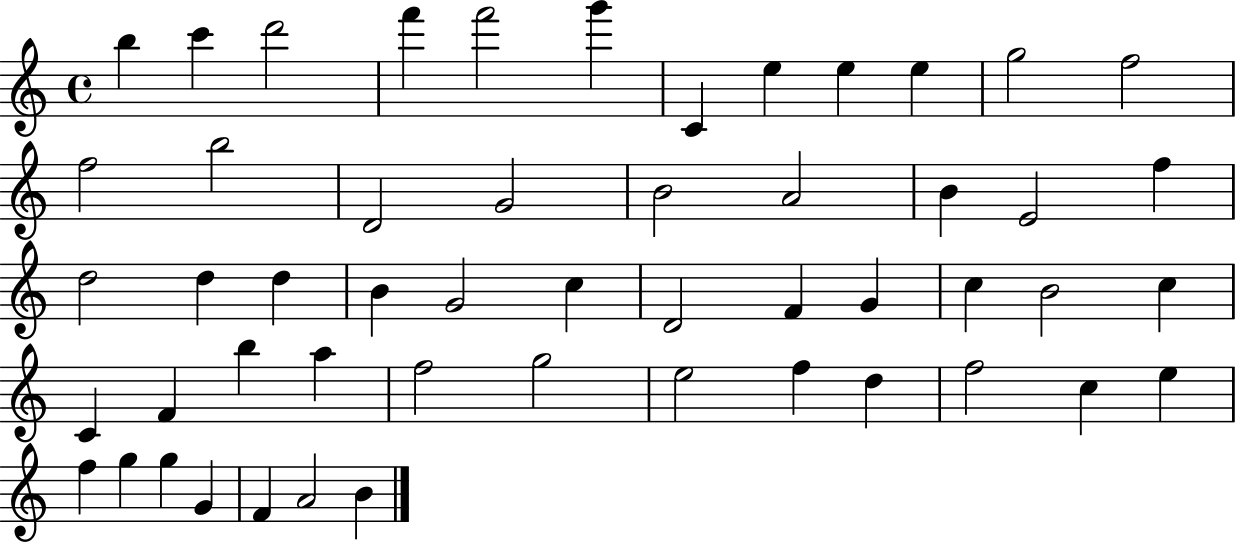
B5/q C6/q D6/h F6/q F6/h G6/q C4/q E5/q E5/q E5/q G5/h F5/h F5/h B5/h D4/h G4/h B4/h A4/h B4/q E4/h F5/q D5/h D5/q D5/q B4/q G4/h C5/q D4/h F4/q G4/q C5/q B4/h C5/q C4/q F4/q B5/q A5/q F5/h G5/h E5/h F5/q D5/q F5/h C5/q E5/q F5/q G5/q G5/q G4/q F4/q A4/h B4/q